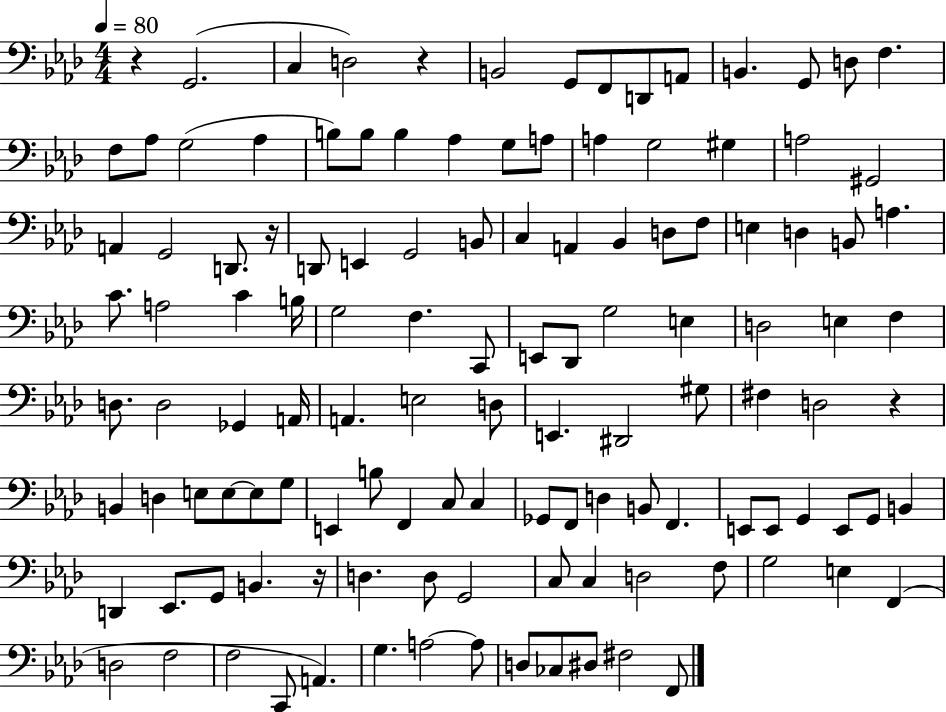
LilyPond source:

{
  \clef bass
  \numericTimeSignature
  \time 4/4
  \key aes \major
  \tempo 4 = 80
  r4 g,2.( | c4 d2) r4 | b,2 g,8 f,8 d,8 a,8 | b,4. g,8 d8 f4. | \break f8 aes8 g2( aes4 | b8) b8 b4 aes4 g8 a8 | a4 g2 gis4 | a2 gis,2 | \break a,4 g,2 d,8. r16 | d,8 e,4 g,2 b,8 | c4 a,4 bes,4 d8 f8 | e4 d4 b,8 a4. | \break c'8. a2 c'4 b16 | g2 f4. c,8 | e,8 des,8 g2 e4 | d2 e4 f4 | \break d8. d2 ges,4 a,16 | a,4. e2 d8 | e,4. dis,2 gis8 | fis4 d2 r4 | \break b,4 d4 e8 e8~ e8 g8 | e,4 b8 f,4 c8 c4 | ges,8 f,8 d4 b,8 f,4. | e,8 e,8 g,4 e,8 g,8 b,4 | \break d,4 ees,8. g,8 b,4. r16 | d4. d8 g,2 | c8 c4 d2 f8 | g2 e4 f,4( | \break d2 f2 | f2 c,8 a,4.) | g4. a2~ a8 | d8 ces8 dis8 fis2 f,8 | \break \bar "|."
}